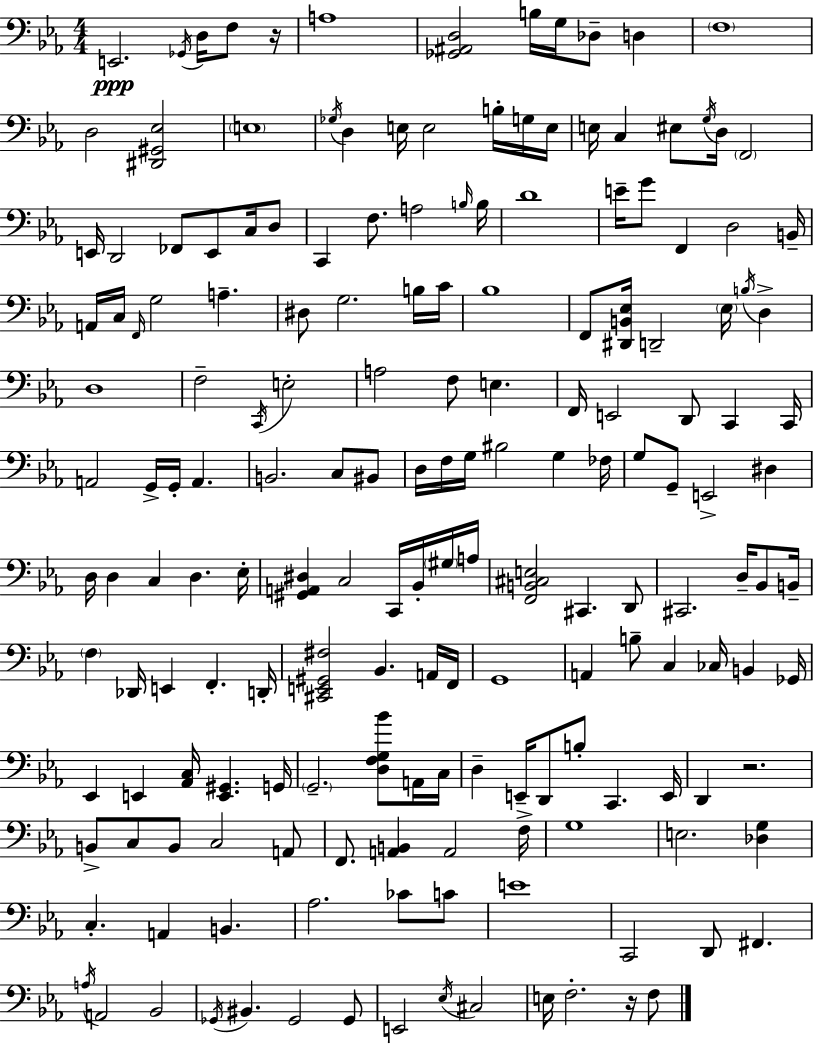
X:1
T:
M:4/4
L:1/8
K:Cm clef=bass
!ppp!=E,,6 {/_G,,/2} D,/2 F, z/2 | =A,8 | [_G,,^A,,D,]4 =B,/2 =G,/2 !tenuto!_D, =D,2 | F,8 |
D,4 [^D,,^G,,E,]4 | =E,8 | {/_G,/2} D,2 =E,/2 =E,4 .=B,/2 =G,/2 =E,/2 | =E,/2 C,2 ^E, {/G,/2} D,/2 F,,4 |
=E,,/2 D,,4 _F,, =E,, C,/2 D, | C,,2 F,3/2 =A,4 {=B,/2} =B,/2 | D8 | !tenuto!=E/2 G F,,2 D,4 !tenuto!=B,,/2 |
=A,,/2 C,/2 {F,,/2} G,4 !tenuto!=A,3 | ^D, G,6 =B,/2 C/2 | B,8 | F,, [^D,,=B,,E,]/2 !tenuto!=D,,4 E,/2 {/=B,/2} !accent!=D,2 |
D,8 | !tenuto!F,4 {/C,,/2} .=E,4 | =A,4 F, =E,3 | F,,/2 =E,,4 D,, C,,2 C,,/2 |
=A,,4 !accent!G,,/2 .G,,/2 =A,,3 | =B,,6 C, ^B,, | D,/2 F,/2 G,/2 ^B,4 G,2 _F,/2 | G, !tenuto!G,, !accent!=E,,4 ^D,2 |
D,/2 D,2 C,2 D,3 .E,/2 | [^G,,=A,,^D,]2 C,4 C,,/2 .B,,/2 ^G,/2 =A,/2 | [F,,=B,,^C,=E,]4 ^C,,3 D,, | ^C,,6 !tenuto!D,/2 B,, !tenuto!=B,,/2 |
F,2 _D,,/2 =E,,2 .F,,3 .=D,,/2 | [^C,,=E,,^G,,^F,]4 B,,3 =A,,/2 =F,,/2 | G,,8 | =A,,2 !tenuto!=B, C,2 _C,/2 =B,,2 _G,,/2 |
E,,2 =E,,2 [A,,C,]/2 [=E,,^G,,]3 =G,,/2 | !tenuto!G,,6 [D,F,G,B] =A,,/2 C,/2 | !tenuto!D,2 !tenuto!=E,,/2 D,, .=B, C,,3 =E,,/2 | D,,2 z6 |
!accent!=B,, C, =B,, C,4 =A,, | F,,3/2 [=A,,=B,,]2 =A,,4 !accent!F,/2 | G,8 | =E,6 [_D,G,]2 |
.C,3 =A,,2 =B,,3 | A,6 _C =C | =E8 | C,,4 D,, ^F,,3 |
{/=A,/2} =A,,4 B,,4 | {/_G,,/2} ^B,,3 _G,,4 _G,, | =E,,4 {/_E,/2} ^C,4 | =E,/2 .F,6 z/2 F, |]